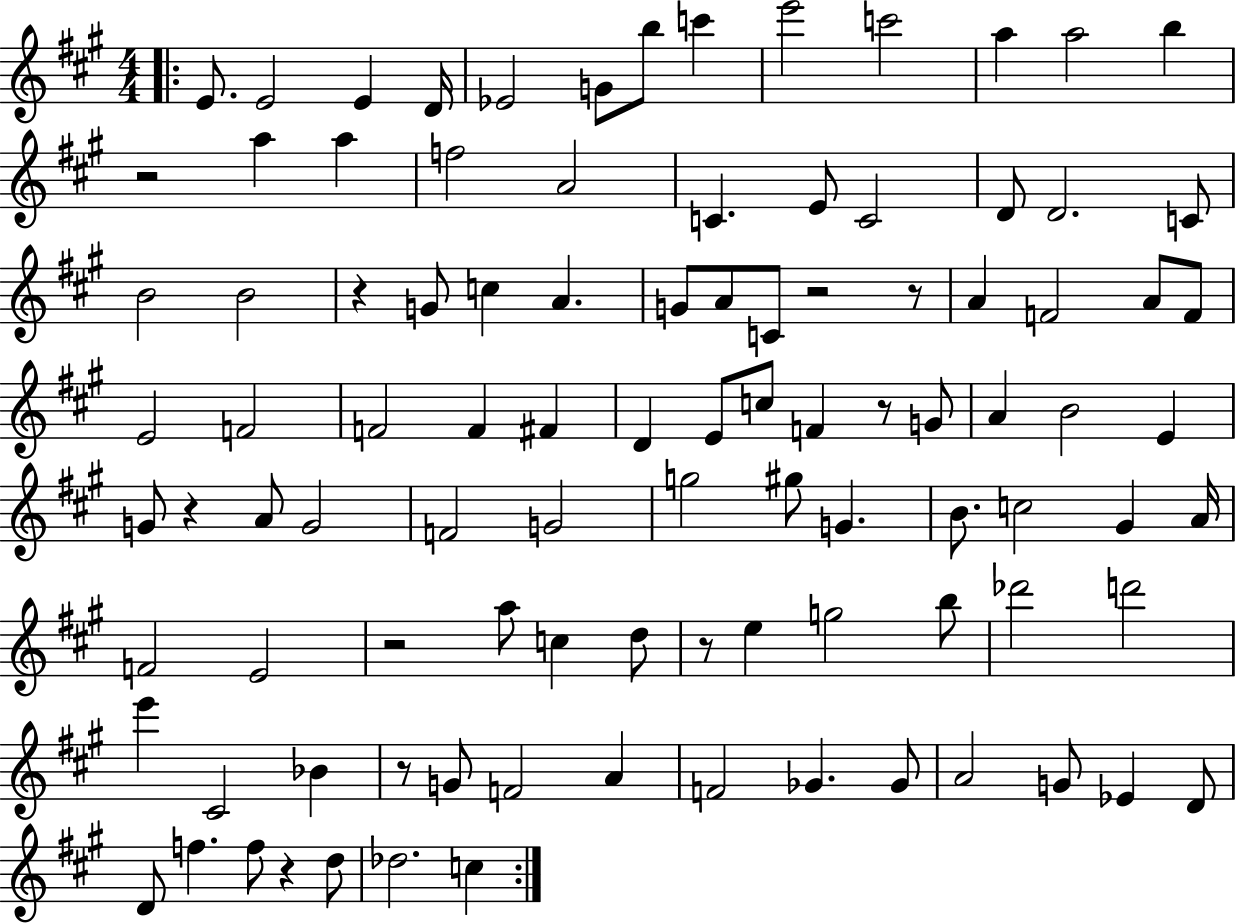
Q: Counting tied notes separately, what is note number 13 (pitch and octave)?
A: B5